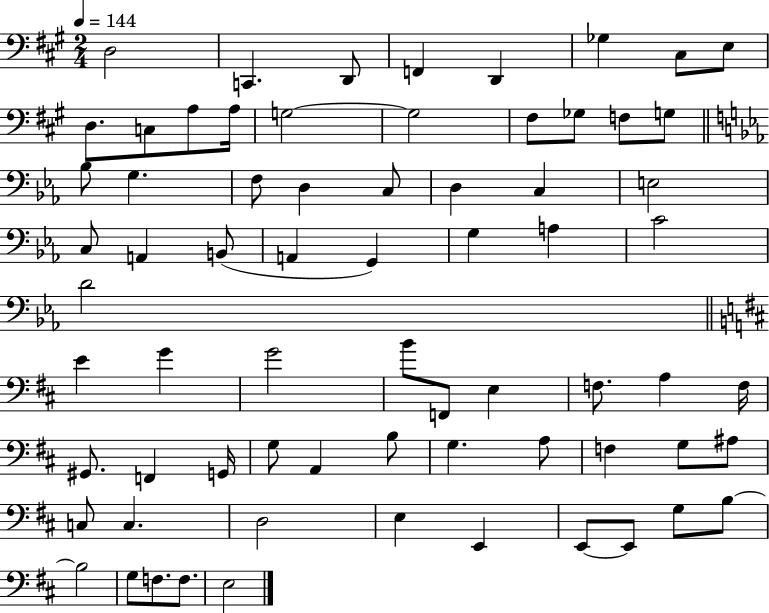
D3/h C2/q. D2/e F2/q D2/q Gb3/q C#3/e E3/e D3/e. C3/e A3/e A3/s G3/h G3/h F#3/e Gb3/e F3/e G3/e Bb3/e G3/q. F3/e D3/q C3/e D3/q C3/q E3/h C3/e A2/q B2/e A2/q G2/q G3/q A3/q C4/h D4/h E4/q G4/q G4/h B4/e F2/e E3/q F3/e. A3/q F3/s G#2/e. F2/q G2/s G3/e A2/q B3/e G3/q. A3/e F3/q G3/e A#3/e C3/e C3/q. D3/h E3/q E2/q E2/e E2/e G3/e B3/e B3/h G3/e F3/e. F3/e. E3/h